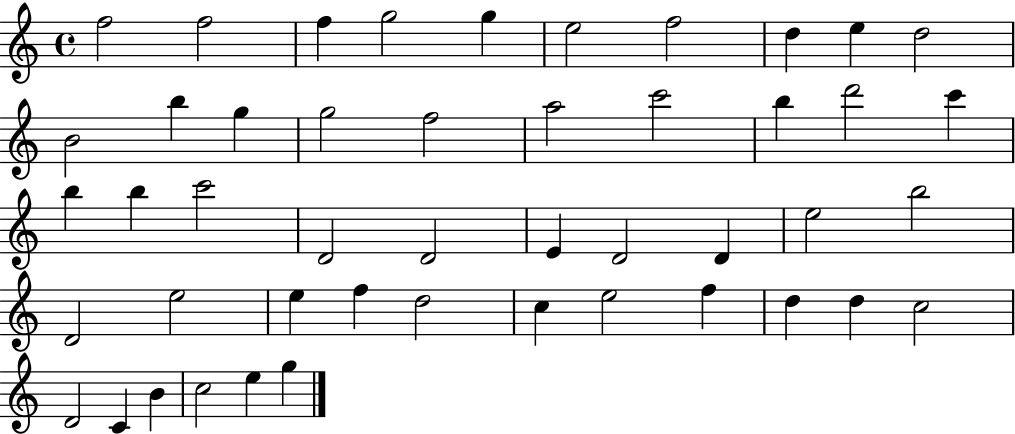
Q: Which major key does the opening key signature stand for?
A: C major